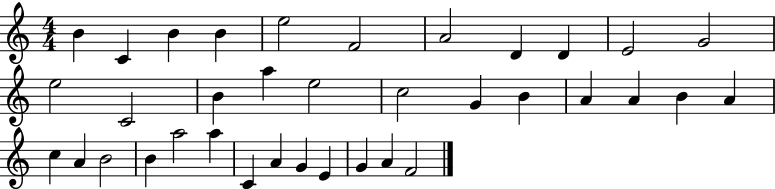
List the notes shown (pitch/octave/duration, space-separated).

B4/q C4/q B4/q B4/q E5/h F4/h A4/h D4/q D4/q E4/h G4/h E5/h C4/h B4/q A5/q E5/h C5/h G4/q B4/q A4/q A4/q B4/q A4/q C5/q A4/q B4/h B4/q A5/h A5/q C4/q A4/q G4/q E4/q G4/q A4/q F4/h